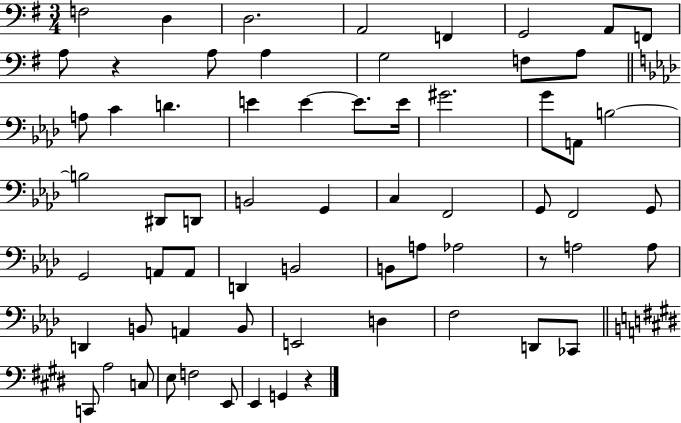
F3/h D3/q D3/h. A2/h F2/q G2/h A2/e F2/e A3/e R/q A3/e A3/q G3/h F3/e A3/e A3/e C4/q D4/q. E4/q E4/q E4/e. E4/s G#4/h. G4/e A2/e B3/h B3/h D#2/e D2/e B2/h G2/q C3/q F2/h G2/e F2/h G2/e G2/h A2/e A2/e D2/q B2/h B2/e A3/e Ab3/h R/e A3/h A3/e D2/q B2/e A2/q B2/e E2/h D3/q F3/h D2/e Cb2/e C2/e A3/h C3/e E3/e F3/h E2/e E2/q G2/q R/q